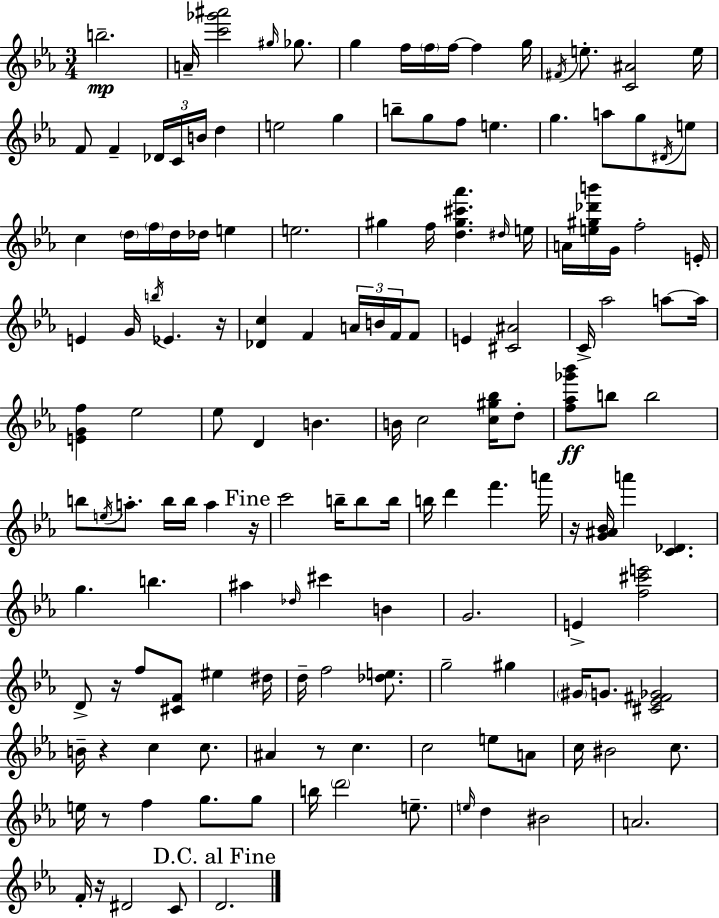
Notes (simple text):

B5/h. A4/s [C6,Gb6,A#6]/h {G#5/s} Gb5/e. G5/q F5/s F5/s F5/s F5/q G5/s {F#4/s} E5/e. [C4,A#4]/h E5/s F4/e F4/q 3(Db4/s C4/s B4/s) D5/q E5/h G5/q B5/e G5/e F5/e E5/q. G5/q. A5/e G5/e {D#4/s} E5/e C5/q D5/s F5/s D5/s Db5/s E5/q E5/h. G#5/q F5/s [D5,G#5,C#6,Ab6]/q. {D#5/s} E5/s A4/s [E5,G#5,Db6,B6]/s G4/s F5/h E4/s E4/q G4/s {B5/s} Eb4/q. R/s [Db4,C5]/q F4/q 3(A4/s B4/s F4/s) F4/e E4/q [C#4,A#4]/h C4/s Ab5/h A5/e A5/s [E4,G4,F5]/q Eb5/h Eb5/e D4/q B4/q. B4/s C5/h [C5,G#5,Bb5]/s D5/e [F5,Ab5,Gb6,Bb6]/e B5/e B5/h B5/e {E5/s} A5/e. B5/s B5/s A5/q R/s C6/h B5/s B5/e B5/s B5/s D6/q F6/q. A6/s R/s [G4,A#4,Bb4]/s A6/q [C4,Db4]/q. G5/q. B5/q. A#5/q {Db5/s} C#6/q B4/q G4/h. E4/q [F5,C#6,E6]/h D4/e R/s F5/e [C#4,F4]/e E#5/q D#5/s D5/s F5/h [Db5,E5]/e. G5/h G#5/q G#4/s G4/e. [C#4,Eb4,F#4,Gb4]/h B4/s R/q C5/q C5/e. A#4/q R/e C5/q. C5/h E5/e A4/e C5/s B#4/h C5/e. E5/s R/e F5/q G5/e. G5/e B5/s D6/h E5/e. {E5/s} D5/q B#4/h A4/h. F4/s R/s D#4/h C4/e D4/h.